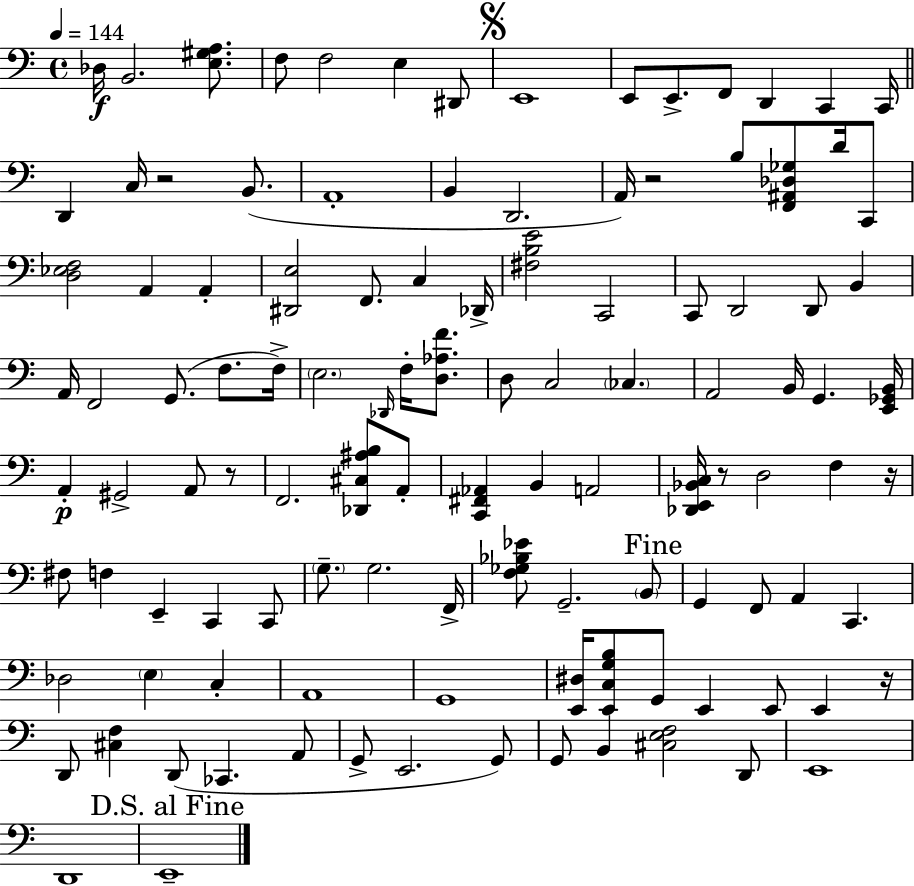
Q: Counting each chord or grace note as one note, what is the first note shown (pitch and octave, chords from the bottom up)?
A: Db3